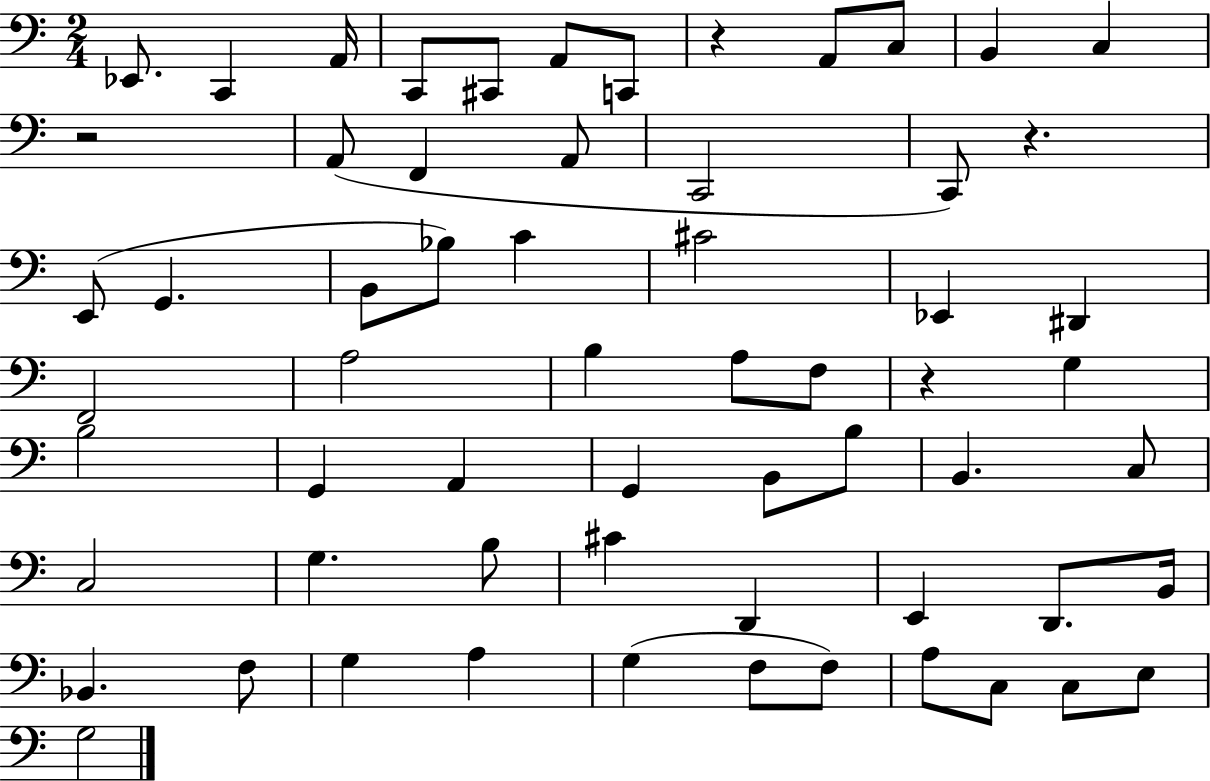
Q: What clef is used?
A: bass